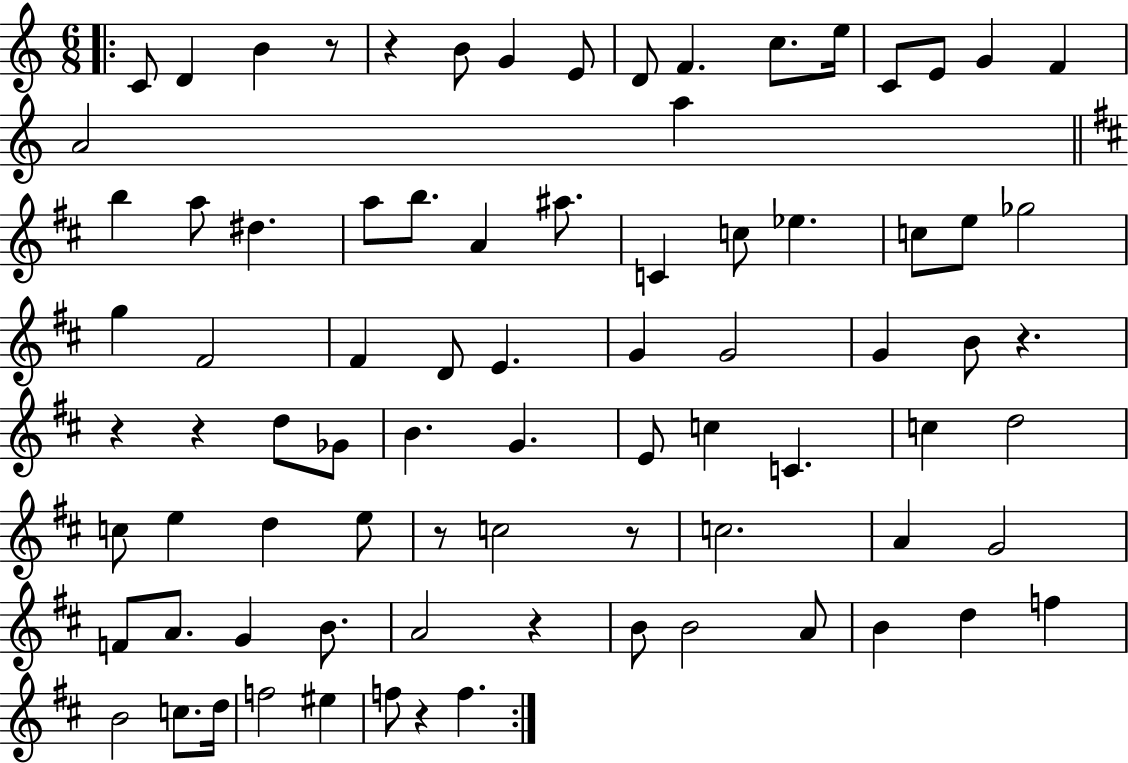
C4/e D4/q B4/q R/e R/q B4/e G4/q E4/e D4/e F4/q. C5/e. E5/s C4/e E4/e G4/q F4/q A4/h A5/q B5/q A5/e D#5/q. A5/e B5/e. A4/q A#5/e. C4/q C5/e Eb5/q. C5/e E5/e Gb5/h G5/q F#4/h F#4/q D4/e E4/q. G4/q G4/h G4/q B4/e R/q. R/q R/q D5/e Gb4/e B4/q. G4/q. E4/e C5/q C4/q. C5/q D5/h C5/e E5/q D5/q E5/e R/e C5/h R/e C5/h. A4/q G4/h F4/e A4/e. G4/q B4/e. A4/h R/q B4/e B4/h A4/e B4/q D5/q F5/q B4/h C5/e. D5/s F5/h E#5/q F5/e R/q F5/q.